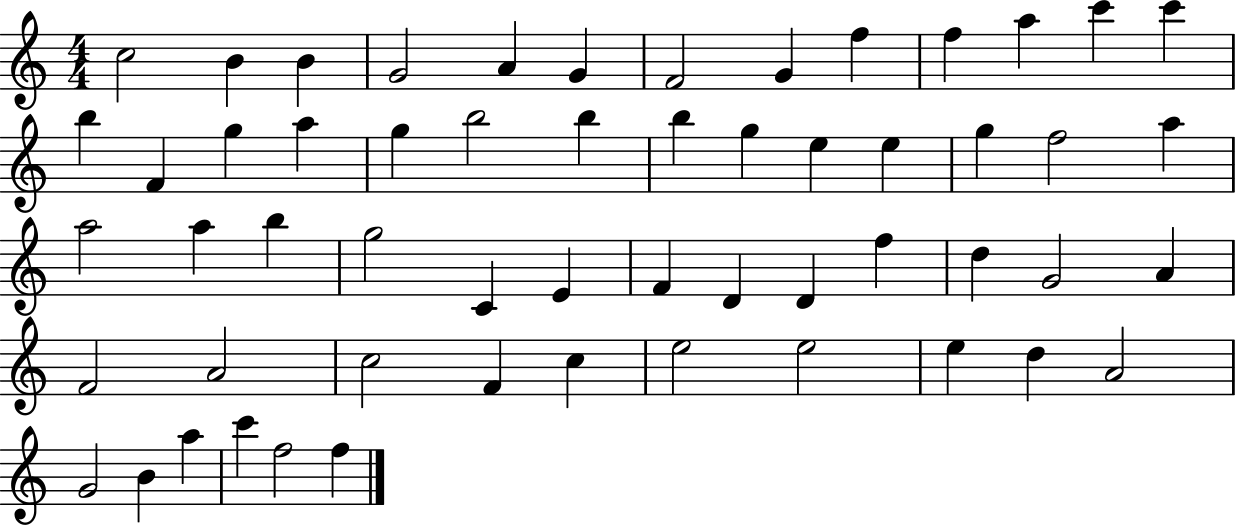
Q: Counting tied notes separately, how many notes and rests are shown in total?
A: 56